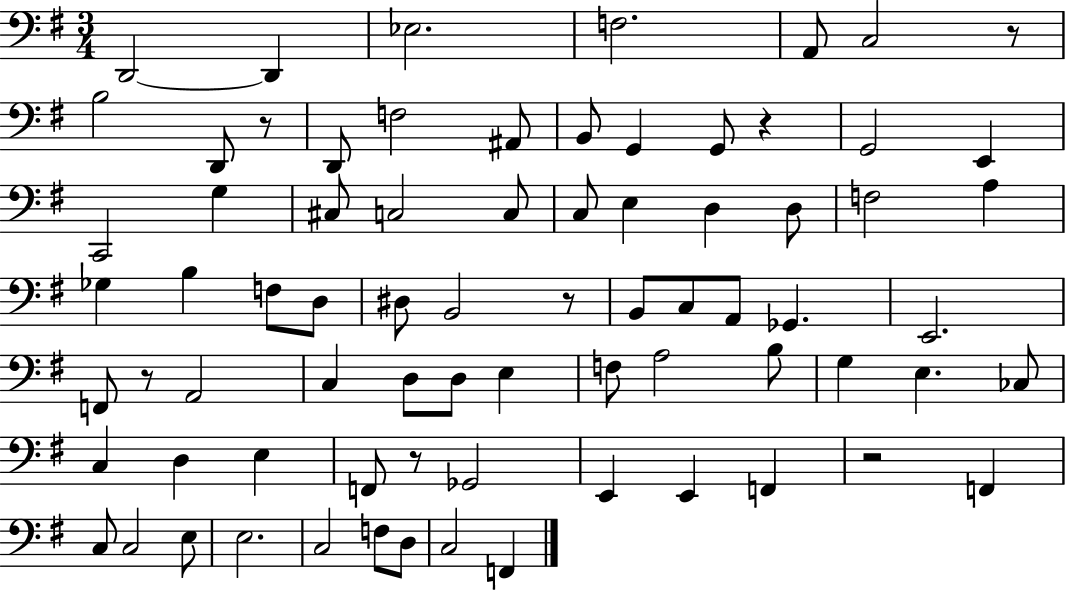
X:1
T:
M:3/4
L:1/8
K:G clef=bass
D,,4- D,,2 | _E,6 | =F,6 | A,, C,4 z |
B,4 D,, z | D,, =F,4 ^A,, | B,, G,,2 G,, z2 | G,,4 E,,2 |
C,,4 G,2 | ^C, =C,4 =C, | C, E,2 D,2 D, | =F,4 A,2 |
_G,2 B,2 =F, D, | ^D, B,,4 z | B,, C, A,, _G,,3 | E,,6 |
=F,, z A,,4 | C,2 D, D, E,2 | =F, A,4 B, | G,2 E,3 _C, |
C,2 D,2 E,2 | =F,, z _G,,4 | E,,2 E,,2 =F,,2 | z4 =F,,2 |
C, C,4 E, | E,6 | C,4 =F, D, | C,4 =F,,2 |]